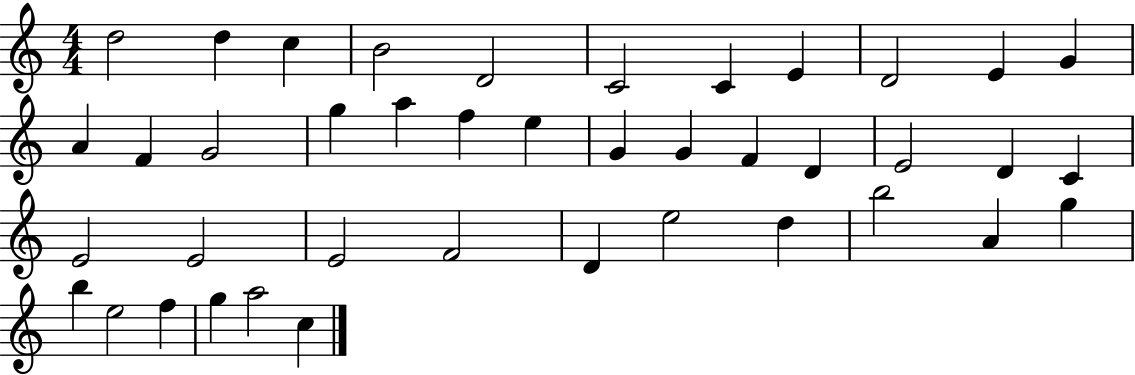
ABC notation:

X:1
T:
M:4/4
L:1/8
K:C
d4 d2 c2 | B4 D4 | C4 C2 E2 | D4 E2 G2 |
A2 F2 G4 | g2 a2 f2 e2 | G2 G2 F2 D2 | E4 D2 C2 |
E4 E4 | E4 F4 | D2 e4 d2 | b4 A2 g2 |
b2 e4 f2 | g2 a4 c2 |]